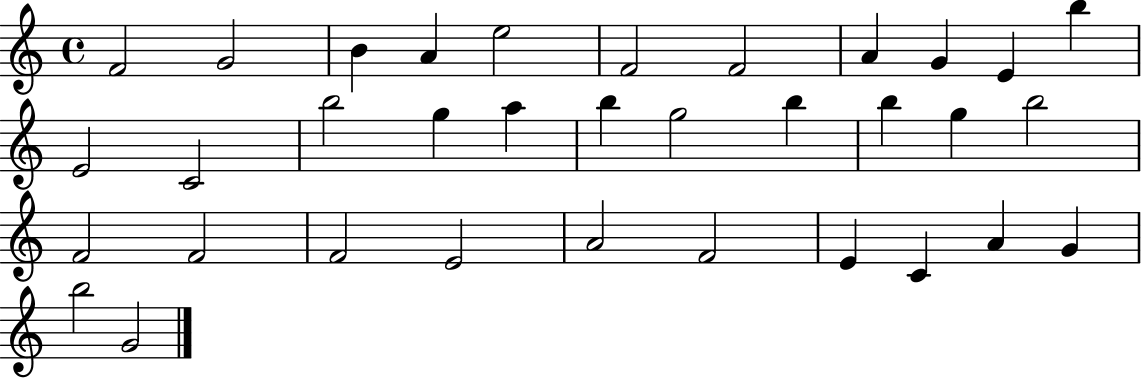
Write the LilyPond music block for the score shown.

{
  \clef treble
  \time 4/4
  \defaultTimeSignature
  \key c \major
  f'2 g'2 | b'4 a'4 e''2 | f'2 f'2 | a'4 g'4 e'4 b''4 | \break e'2 c'2 | b''2 g''4 a''4 | b''4 g''2 b''4 | b''4 g''4 b''2 | \break f'2 f'2 | f'2 e'2 | a'2 f'2 | e'4 c'4 a'4 g'4 | \break b''2 g'2 | \bar "|."
}